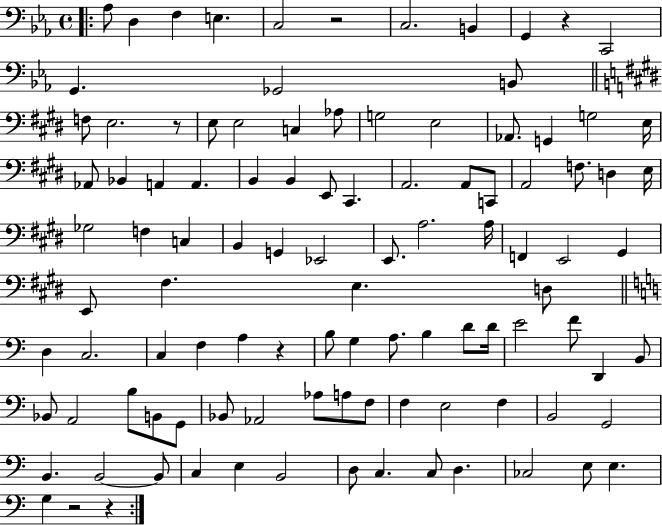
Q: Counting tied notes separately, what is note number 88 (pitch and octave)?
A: B2